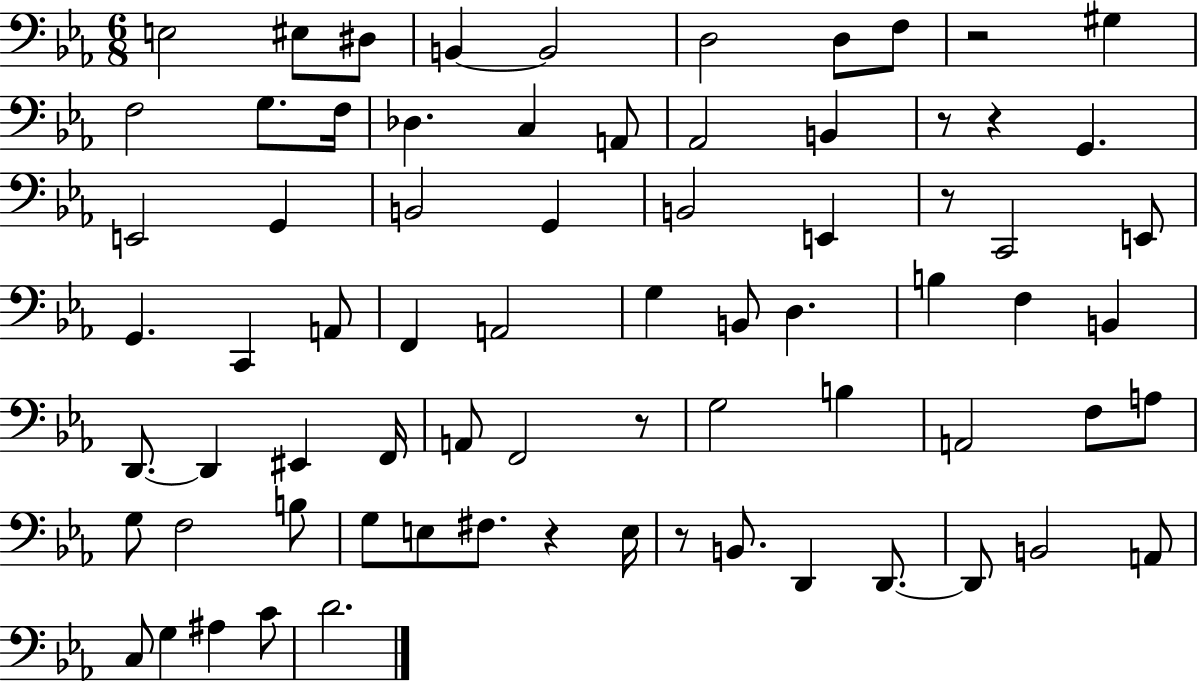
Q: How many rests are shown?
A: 7